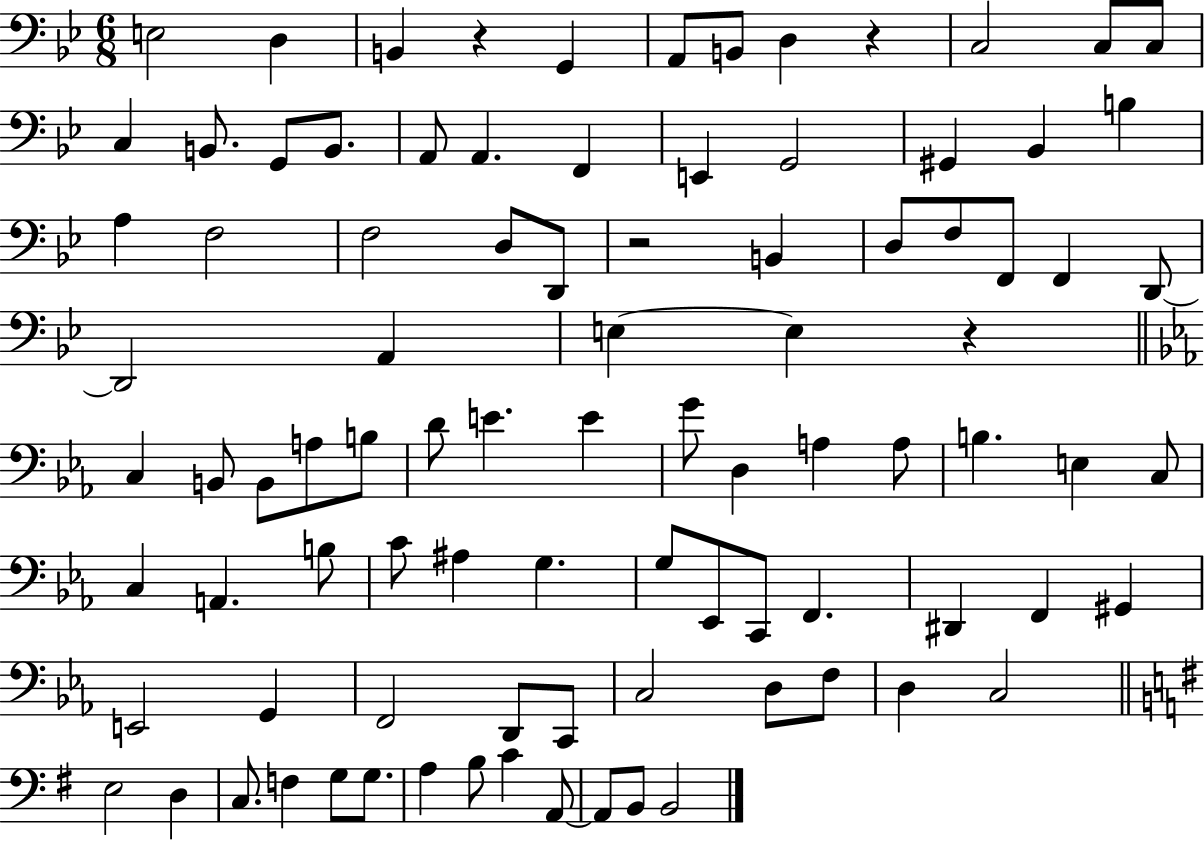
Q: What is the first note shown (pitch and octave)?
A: E3